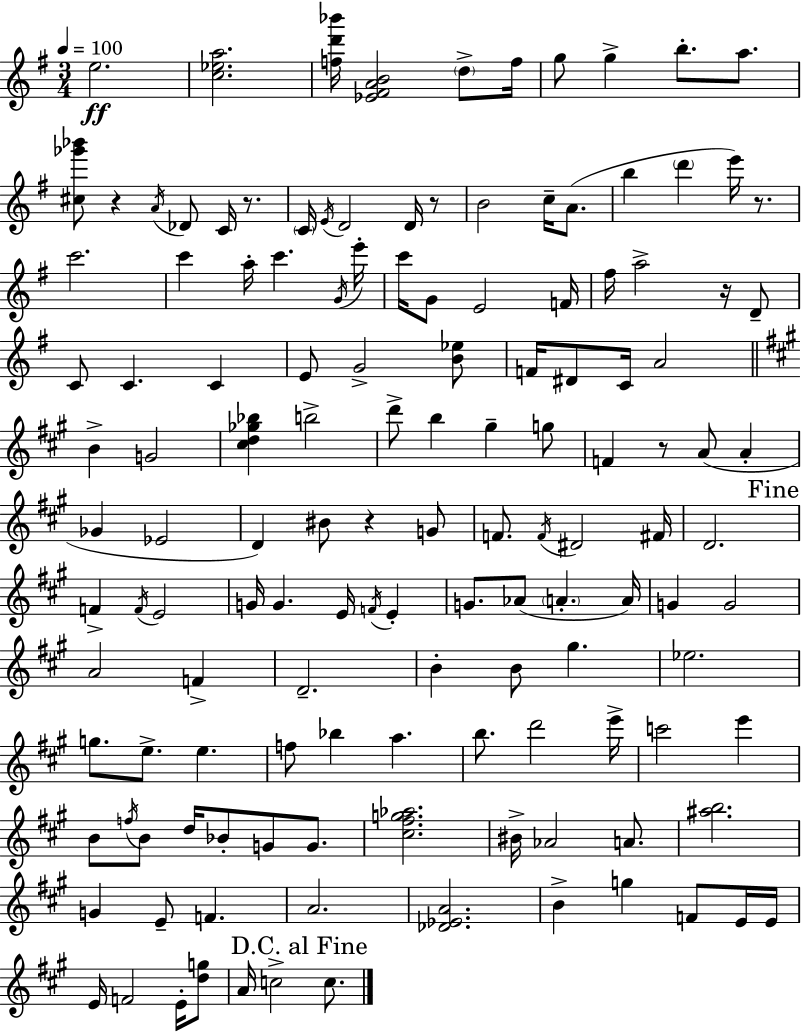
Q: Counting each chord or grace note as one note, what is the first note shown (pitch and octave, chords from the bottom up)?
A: E5